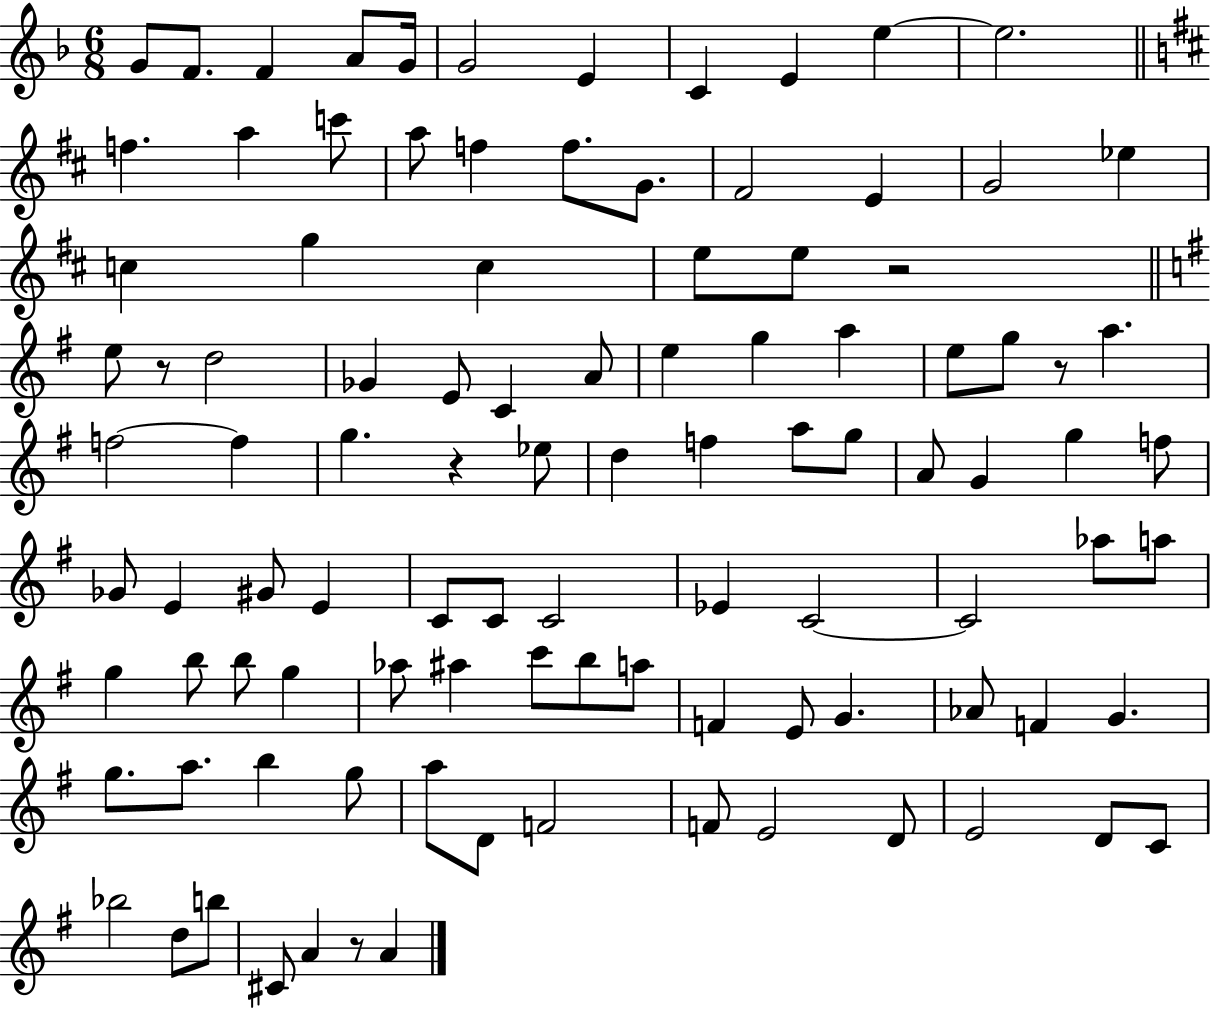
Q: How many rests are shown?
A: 5